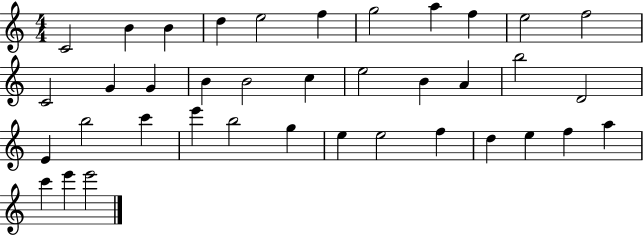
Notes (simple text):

C4/h B4/q B4/q D5/q E5/h F5/q G5/h A5/q F5/q E5/h F5/h C4/h G4/q G4/q B4/q B4/h C5/q E5/h B4/q A4/q B5/h D4/h E4/q B5/h C6/q E6/q B5/h G5/q E5/q E5/h F5/q D5/q E5/q F5/q A5/q C6/q E6/q E6/h